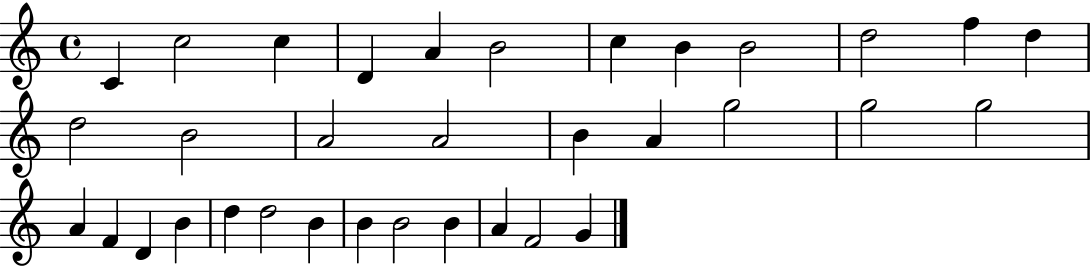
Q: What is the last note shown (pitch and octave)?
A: G4